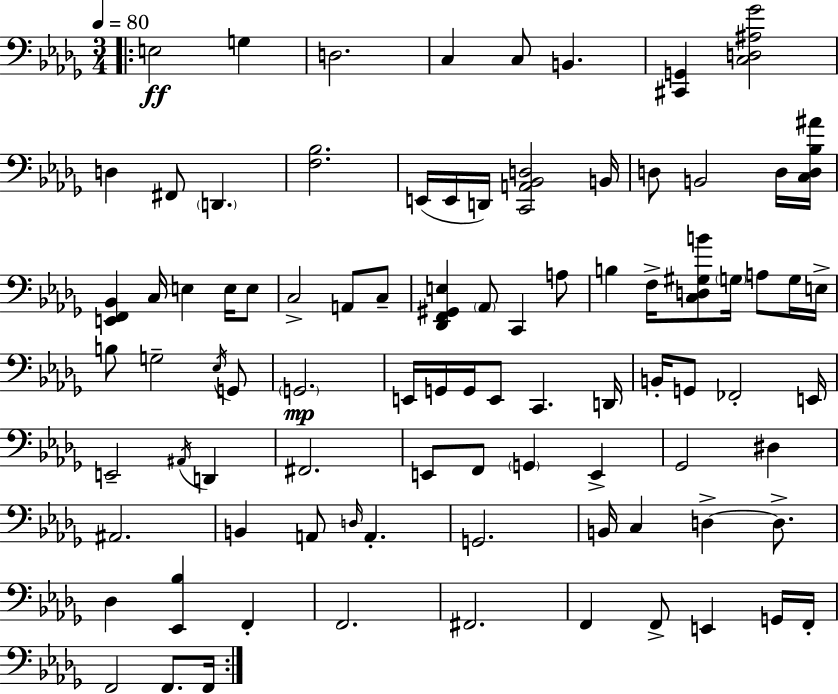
{
  \clef bass
  \numericTimeSignature
  \time 3/4
  \key bes \minor
  \tempo 4 = 80
  \repeat volta 2 { \bar ".|:" e2\ff g4 | d2. | c4 c8 b,4. | <cis, g,>4 <c d ais ges'>2 | \break d4 fis,8 \parenthesize d,4. | <f bes>2. | e,16( e,16 d,16) <c, a, bes, d>2 b,16 | d8 b,2 d16 <c d bes ais'>16 | \break <e, f, bes,>4 c16 e4 e16 e8 | c2-> a,8 c8-- | <des, f, gis, e>4 \parenthesize aes,8 c,4 a8 | b4 f16-> <c d gis b'>8 \parenthesize g16 a8 g16 e16-> | \break b8 g2-- \acciaccatura { ees16 } g,8 | \parenthesize g,2.\mp | e,16 g,16 g,16 e,8 c,4. d,16 | b,16-. g,8 fes,2-. e,16 | \break e,2-- \acciaccatura { ais,16 } d,4 | fis,2. | e,8 f,8 \parenthesize g,4 e,4-> | ges,2 dis4 | \break ais,2. | b,4 a,8 \grace { d16 } a,4.-. | g,2. | b,16 c4 d4->~ d8.-> | \break des4 <ees, bes>4 f,4-. | f,2. | fis,2. | f,4 f,8-> e,4 g,16 f,16-. | \break f,2 f,8. f,16 | }
}